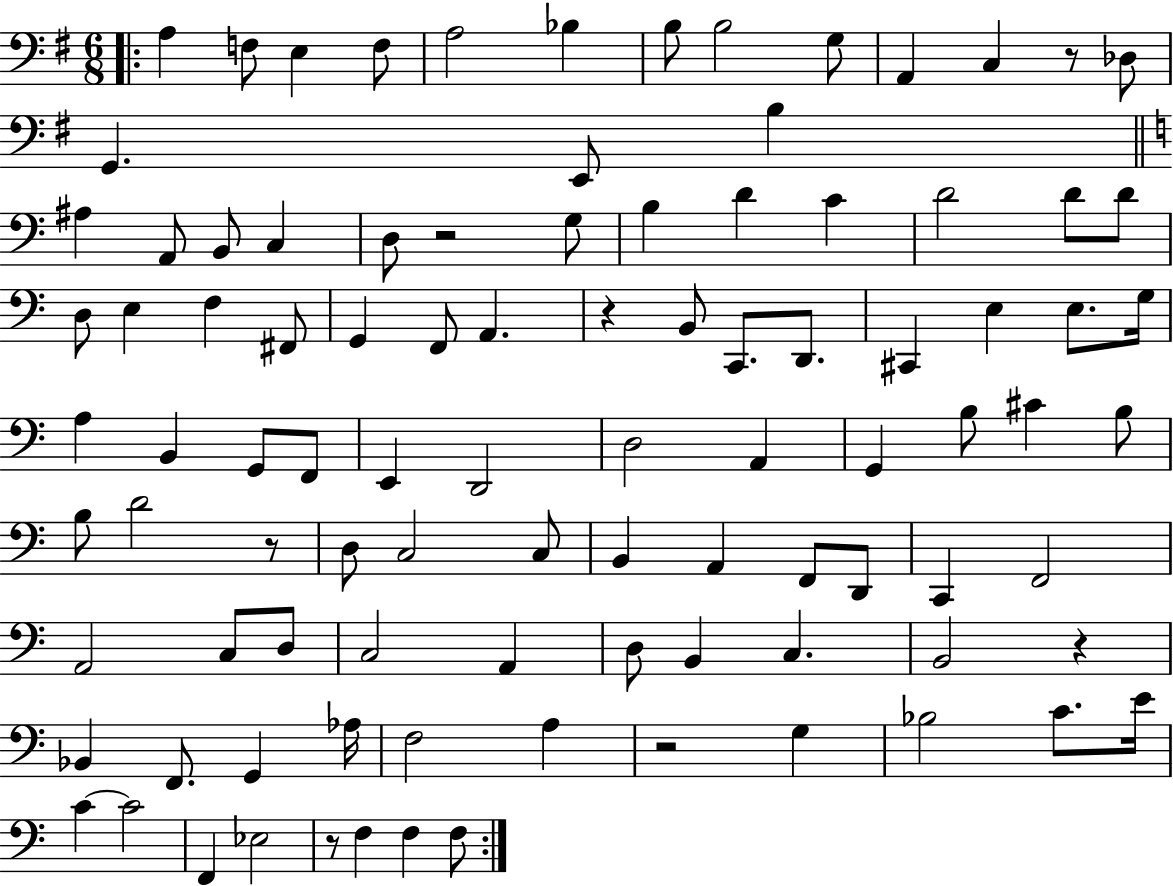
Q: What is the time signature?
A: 6/8